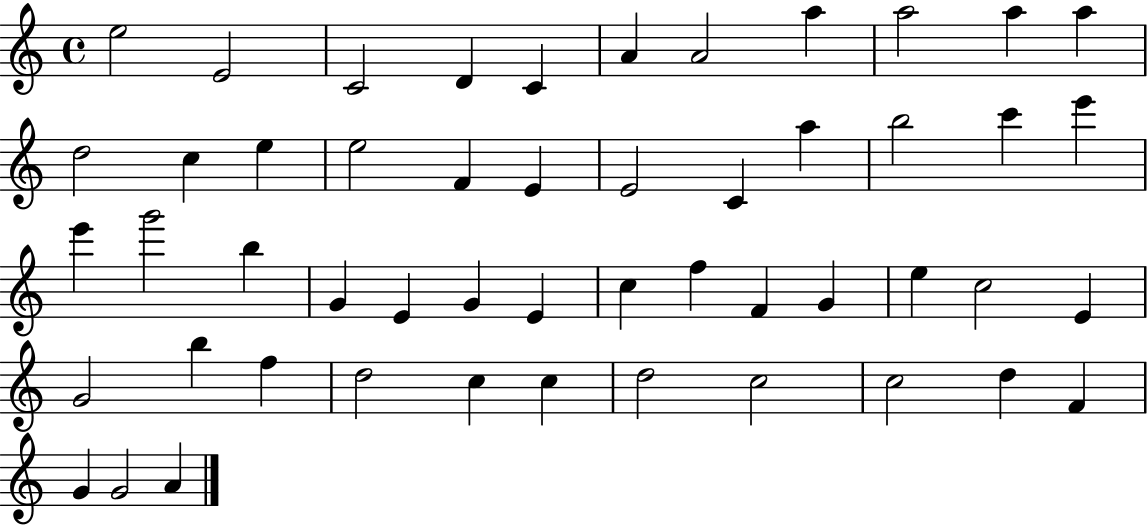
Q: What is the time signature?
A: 4/4